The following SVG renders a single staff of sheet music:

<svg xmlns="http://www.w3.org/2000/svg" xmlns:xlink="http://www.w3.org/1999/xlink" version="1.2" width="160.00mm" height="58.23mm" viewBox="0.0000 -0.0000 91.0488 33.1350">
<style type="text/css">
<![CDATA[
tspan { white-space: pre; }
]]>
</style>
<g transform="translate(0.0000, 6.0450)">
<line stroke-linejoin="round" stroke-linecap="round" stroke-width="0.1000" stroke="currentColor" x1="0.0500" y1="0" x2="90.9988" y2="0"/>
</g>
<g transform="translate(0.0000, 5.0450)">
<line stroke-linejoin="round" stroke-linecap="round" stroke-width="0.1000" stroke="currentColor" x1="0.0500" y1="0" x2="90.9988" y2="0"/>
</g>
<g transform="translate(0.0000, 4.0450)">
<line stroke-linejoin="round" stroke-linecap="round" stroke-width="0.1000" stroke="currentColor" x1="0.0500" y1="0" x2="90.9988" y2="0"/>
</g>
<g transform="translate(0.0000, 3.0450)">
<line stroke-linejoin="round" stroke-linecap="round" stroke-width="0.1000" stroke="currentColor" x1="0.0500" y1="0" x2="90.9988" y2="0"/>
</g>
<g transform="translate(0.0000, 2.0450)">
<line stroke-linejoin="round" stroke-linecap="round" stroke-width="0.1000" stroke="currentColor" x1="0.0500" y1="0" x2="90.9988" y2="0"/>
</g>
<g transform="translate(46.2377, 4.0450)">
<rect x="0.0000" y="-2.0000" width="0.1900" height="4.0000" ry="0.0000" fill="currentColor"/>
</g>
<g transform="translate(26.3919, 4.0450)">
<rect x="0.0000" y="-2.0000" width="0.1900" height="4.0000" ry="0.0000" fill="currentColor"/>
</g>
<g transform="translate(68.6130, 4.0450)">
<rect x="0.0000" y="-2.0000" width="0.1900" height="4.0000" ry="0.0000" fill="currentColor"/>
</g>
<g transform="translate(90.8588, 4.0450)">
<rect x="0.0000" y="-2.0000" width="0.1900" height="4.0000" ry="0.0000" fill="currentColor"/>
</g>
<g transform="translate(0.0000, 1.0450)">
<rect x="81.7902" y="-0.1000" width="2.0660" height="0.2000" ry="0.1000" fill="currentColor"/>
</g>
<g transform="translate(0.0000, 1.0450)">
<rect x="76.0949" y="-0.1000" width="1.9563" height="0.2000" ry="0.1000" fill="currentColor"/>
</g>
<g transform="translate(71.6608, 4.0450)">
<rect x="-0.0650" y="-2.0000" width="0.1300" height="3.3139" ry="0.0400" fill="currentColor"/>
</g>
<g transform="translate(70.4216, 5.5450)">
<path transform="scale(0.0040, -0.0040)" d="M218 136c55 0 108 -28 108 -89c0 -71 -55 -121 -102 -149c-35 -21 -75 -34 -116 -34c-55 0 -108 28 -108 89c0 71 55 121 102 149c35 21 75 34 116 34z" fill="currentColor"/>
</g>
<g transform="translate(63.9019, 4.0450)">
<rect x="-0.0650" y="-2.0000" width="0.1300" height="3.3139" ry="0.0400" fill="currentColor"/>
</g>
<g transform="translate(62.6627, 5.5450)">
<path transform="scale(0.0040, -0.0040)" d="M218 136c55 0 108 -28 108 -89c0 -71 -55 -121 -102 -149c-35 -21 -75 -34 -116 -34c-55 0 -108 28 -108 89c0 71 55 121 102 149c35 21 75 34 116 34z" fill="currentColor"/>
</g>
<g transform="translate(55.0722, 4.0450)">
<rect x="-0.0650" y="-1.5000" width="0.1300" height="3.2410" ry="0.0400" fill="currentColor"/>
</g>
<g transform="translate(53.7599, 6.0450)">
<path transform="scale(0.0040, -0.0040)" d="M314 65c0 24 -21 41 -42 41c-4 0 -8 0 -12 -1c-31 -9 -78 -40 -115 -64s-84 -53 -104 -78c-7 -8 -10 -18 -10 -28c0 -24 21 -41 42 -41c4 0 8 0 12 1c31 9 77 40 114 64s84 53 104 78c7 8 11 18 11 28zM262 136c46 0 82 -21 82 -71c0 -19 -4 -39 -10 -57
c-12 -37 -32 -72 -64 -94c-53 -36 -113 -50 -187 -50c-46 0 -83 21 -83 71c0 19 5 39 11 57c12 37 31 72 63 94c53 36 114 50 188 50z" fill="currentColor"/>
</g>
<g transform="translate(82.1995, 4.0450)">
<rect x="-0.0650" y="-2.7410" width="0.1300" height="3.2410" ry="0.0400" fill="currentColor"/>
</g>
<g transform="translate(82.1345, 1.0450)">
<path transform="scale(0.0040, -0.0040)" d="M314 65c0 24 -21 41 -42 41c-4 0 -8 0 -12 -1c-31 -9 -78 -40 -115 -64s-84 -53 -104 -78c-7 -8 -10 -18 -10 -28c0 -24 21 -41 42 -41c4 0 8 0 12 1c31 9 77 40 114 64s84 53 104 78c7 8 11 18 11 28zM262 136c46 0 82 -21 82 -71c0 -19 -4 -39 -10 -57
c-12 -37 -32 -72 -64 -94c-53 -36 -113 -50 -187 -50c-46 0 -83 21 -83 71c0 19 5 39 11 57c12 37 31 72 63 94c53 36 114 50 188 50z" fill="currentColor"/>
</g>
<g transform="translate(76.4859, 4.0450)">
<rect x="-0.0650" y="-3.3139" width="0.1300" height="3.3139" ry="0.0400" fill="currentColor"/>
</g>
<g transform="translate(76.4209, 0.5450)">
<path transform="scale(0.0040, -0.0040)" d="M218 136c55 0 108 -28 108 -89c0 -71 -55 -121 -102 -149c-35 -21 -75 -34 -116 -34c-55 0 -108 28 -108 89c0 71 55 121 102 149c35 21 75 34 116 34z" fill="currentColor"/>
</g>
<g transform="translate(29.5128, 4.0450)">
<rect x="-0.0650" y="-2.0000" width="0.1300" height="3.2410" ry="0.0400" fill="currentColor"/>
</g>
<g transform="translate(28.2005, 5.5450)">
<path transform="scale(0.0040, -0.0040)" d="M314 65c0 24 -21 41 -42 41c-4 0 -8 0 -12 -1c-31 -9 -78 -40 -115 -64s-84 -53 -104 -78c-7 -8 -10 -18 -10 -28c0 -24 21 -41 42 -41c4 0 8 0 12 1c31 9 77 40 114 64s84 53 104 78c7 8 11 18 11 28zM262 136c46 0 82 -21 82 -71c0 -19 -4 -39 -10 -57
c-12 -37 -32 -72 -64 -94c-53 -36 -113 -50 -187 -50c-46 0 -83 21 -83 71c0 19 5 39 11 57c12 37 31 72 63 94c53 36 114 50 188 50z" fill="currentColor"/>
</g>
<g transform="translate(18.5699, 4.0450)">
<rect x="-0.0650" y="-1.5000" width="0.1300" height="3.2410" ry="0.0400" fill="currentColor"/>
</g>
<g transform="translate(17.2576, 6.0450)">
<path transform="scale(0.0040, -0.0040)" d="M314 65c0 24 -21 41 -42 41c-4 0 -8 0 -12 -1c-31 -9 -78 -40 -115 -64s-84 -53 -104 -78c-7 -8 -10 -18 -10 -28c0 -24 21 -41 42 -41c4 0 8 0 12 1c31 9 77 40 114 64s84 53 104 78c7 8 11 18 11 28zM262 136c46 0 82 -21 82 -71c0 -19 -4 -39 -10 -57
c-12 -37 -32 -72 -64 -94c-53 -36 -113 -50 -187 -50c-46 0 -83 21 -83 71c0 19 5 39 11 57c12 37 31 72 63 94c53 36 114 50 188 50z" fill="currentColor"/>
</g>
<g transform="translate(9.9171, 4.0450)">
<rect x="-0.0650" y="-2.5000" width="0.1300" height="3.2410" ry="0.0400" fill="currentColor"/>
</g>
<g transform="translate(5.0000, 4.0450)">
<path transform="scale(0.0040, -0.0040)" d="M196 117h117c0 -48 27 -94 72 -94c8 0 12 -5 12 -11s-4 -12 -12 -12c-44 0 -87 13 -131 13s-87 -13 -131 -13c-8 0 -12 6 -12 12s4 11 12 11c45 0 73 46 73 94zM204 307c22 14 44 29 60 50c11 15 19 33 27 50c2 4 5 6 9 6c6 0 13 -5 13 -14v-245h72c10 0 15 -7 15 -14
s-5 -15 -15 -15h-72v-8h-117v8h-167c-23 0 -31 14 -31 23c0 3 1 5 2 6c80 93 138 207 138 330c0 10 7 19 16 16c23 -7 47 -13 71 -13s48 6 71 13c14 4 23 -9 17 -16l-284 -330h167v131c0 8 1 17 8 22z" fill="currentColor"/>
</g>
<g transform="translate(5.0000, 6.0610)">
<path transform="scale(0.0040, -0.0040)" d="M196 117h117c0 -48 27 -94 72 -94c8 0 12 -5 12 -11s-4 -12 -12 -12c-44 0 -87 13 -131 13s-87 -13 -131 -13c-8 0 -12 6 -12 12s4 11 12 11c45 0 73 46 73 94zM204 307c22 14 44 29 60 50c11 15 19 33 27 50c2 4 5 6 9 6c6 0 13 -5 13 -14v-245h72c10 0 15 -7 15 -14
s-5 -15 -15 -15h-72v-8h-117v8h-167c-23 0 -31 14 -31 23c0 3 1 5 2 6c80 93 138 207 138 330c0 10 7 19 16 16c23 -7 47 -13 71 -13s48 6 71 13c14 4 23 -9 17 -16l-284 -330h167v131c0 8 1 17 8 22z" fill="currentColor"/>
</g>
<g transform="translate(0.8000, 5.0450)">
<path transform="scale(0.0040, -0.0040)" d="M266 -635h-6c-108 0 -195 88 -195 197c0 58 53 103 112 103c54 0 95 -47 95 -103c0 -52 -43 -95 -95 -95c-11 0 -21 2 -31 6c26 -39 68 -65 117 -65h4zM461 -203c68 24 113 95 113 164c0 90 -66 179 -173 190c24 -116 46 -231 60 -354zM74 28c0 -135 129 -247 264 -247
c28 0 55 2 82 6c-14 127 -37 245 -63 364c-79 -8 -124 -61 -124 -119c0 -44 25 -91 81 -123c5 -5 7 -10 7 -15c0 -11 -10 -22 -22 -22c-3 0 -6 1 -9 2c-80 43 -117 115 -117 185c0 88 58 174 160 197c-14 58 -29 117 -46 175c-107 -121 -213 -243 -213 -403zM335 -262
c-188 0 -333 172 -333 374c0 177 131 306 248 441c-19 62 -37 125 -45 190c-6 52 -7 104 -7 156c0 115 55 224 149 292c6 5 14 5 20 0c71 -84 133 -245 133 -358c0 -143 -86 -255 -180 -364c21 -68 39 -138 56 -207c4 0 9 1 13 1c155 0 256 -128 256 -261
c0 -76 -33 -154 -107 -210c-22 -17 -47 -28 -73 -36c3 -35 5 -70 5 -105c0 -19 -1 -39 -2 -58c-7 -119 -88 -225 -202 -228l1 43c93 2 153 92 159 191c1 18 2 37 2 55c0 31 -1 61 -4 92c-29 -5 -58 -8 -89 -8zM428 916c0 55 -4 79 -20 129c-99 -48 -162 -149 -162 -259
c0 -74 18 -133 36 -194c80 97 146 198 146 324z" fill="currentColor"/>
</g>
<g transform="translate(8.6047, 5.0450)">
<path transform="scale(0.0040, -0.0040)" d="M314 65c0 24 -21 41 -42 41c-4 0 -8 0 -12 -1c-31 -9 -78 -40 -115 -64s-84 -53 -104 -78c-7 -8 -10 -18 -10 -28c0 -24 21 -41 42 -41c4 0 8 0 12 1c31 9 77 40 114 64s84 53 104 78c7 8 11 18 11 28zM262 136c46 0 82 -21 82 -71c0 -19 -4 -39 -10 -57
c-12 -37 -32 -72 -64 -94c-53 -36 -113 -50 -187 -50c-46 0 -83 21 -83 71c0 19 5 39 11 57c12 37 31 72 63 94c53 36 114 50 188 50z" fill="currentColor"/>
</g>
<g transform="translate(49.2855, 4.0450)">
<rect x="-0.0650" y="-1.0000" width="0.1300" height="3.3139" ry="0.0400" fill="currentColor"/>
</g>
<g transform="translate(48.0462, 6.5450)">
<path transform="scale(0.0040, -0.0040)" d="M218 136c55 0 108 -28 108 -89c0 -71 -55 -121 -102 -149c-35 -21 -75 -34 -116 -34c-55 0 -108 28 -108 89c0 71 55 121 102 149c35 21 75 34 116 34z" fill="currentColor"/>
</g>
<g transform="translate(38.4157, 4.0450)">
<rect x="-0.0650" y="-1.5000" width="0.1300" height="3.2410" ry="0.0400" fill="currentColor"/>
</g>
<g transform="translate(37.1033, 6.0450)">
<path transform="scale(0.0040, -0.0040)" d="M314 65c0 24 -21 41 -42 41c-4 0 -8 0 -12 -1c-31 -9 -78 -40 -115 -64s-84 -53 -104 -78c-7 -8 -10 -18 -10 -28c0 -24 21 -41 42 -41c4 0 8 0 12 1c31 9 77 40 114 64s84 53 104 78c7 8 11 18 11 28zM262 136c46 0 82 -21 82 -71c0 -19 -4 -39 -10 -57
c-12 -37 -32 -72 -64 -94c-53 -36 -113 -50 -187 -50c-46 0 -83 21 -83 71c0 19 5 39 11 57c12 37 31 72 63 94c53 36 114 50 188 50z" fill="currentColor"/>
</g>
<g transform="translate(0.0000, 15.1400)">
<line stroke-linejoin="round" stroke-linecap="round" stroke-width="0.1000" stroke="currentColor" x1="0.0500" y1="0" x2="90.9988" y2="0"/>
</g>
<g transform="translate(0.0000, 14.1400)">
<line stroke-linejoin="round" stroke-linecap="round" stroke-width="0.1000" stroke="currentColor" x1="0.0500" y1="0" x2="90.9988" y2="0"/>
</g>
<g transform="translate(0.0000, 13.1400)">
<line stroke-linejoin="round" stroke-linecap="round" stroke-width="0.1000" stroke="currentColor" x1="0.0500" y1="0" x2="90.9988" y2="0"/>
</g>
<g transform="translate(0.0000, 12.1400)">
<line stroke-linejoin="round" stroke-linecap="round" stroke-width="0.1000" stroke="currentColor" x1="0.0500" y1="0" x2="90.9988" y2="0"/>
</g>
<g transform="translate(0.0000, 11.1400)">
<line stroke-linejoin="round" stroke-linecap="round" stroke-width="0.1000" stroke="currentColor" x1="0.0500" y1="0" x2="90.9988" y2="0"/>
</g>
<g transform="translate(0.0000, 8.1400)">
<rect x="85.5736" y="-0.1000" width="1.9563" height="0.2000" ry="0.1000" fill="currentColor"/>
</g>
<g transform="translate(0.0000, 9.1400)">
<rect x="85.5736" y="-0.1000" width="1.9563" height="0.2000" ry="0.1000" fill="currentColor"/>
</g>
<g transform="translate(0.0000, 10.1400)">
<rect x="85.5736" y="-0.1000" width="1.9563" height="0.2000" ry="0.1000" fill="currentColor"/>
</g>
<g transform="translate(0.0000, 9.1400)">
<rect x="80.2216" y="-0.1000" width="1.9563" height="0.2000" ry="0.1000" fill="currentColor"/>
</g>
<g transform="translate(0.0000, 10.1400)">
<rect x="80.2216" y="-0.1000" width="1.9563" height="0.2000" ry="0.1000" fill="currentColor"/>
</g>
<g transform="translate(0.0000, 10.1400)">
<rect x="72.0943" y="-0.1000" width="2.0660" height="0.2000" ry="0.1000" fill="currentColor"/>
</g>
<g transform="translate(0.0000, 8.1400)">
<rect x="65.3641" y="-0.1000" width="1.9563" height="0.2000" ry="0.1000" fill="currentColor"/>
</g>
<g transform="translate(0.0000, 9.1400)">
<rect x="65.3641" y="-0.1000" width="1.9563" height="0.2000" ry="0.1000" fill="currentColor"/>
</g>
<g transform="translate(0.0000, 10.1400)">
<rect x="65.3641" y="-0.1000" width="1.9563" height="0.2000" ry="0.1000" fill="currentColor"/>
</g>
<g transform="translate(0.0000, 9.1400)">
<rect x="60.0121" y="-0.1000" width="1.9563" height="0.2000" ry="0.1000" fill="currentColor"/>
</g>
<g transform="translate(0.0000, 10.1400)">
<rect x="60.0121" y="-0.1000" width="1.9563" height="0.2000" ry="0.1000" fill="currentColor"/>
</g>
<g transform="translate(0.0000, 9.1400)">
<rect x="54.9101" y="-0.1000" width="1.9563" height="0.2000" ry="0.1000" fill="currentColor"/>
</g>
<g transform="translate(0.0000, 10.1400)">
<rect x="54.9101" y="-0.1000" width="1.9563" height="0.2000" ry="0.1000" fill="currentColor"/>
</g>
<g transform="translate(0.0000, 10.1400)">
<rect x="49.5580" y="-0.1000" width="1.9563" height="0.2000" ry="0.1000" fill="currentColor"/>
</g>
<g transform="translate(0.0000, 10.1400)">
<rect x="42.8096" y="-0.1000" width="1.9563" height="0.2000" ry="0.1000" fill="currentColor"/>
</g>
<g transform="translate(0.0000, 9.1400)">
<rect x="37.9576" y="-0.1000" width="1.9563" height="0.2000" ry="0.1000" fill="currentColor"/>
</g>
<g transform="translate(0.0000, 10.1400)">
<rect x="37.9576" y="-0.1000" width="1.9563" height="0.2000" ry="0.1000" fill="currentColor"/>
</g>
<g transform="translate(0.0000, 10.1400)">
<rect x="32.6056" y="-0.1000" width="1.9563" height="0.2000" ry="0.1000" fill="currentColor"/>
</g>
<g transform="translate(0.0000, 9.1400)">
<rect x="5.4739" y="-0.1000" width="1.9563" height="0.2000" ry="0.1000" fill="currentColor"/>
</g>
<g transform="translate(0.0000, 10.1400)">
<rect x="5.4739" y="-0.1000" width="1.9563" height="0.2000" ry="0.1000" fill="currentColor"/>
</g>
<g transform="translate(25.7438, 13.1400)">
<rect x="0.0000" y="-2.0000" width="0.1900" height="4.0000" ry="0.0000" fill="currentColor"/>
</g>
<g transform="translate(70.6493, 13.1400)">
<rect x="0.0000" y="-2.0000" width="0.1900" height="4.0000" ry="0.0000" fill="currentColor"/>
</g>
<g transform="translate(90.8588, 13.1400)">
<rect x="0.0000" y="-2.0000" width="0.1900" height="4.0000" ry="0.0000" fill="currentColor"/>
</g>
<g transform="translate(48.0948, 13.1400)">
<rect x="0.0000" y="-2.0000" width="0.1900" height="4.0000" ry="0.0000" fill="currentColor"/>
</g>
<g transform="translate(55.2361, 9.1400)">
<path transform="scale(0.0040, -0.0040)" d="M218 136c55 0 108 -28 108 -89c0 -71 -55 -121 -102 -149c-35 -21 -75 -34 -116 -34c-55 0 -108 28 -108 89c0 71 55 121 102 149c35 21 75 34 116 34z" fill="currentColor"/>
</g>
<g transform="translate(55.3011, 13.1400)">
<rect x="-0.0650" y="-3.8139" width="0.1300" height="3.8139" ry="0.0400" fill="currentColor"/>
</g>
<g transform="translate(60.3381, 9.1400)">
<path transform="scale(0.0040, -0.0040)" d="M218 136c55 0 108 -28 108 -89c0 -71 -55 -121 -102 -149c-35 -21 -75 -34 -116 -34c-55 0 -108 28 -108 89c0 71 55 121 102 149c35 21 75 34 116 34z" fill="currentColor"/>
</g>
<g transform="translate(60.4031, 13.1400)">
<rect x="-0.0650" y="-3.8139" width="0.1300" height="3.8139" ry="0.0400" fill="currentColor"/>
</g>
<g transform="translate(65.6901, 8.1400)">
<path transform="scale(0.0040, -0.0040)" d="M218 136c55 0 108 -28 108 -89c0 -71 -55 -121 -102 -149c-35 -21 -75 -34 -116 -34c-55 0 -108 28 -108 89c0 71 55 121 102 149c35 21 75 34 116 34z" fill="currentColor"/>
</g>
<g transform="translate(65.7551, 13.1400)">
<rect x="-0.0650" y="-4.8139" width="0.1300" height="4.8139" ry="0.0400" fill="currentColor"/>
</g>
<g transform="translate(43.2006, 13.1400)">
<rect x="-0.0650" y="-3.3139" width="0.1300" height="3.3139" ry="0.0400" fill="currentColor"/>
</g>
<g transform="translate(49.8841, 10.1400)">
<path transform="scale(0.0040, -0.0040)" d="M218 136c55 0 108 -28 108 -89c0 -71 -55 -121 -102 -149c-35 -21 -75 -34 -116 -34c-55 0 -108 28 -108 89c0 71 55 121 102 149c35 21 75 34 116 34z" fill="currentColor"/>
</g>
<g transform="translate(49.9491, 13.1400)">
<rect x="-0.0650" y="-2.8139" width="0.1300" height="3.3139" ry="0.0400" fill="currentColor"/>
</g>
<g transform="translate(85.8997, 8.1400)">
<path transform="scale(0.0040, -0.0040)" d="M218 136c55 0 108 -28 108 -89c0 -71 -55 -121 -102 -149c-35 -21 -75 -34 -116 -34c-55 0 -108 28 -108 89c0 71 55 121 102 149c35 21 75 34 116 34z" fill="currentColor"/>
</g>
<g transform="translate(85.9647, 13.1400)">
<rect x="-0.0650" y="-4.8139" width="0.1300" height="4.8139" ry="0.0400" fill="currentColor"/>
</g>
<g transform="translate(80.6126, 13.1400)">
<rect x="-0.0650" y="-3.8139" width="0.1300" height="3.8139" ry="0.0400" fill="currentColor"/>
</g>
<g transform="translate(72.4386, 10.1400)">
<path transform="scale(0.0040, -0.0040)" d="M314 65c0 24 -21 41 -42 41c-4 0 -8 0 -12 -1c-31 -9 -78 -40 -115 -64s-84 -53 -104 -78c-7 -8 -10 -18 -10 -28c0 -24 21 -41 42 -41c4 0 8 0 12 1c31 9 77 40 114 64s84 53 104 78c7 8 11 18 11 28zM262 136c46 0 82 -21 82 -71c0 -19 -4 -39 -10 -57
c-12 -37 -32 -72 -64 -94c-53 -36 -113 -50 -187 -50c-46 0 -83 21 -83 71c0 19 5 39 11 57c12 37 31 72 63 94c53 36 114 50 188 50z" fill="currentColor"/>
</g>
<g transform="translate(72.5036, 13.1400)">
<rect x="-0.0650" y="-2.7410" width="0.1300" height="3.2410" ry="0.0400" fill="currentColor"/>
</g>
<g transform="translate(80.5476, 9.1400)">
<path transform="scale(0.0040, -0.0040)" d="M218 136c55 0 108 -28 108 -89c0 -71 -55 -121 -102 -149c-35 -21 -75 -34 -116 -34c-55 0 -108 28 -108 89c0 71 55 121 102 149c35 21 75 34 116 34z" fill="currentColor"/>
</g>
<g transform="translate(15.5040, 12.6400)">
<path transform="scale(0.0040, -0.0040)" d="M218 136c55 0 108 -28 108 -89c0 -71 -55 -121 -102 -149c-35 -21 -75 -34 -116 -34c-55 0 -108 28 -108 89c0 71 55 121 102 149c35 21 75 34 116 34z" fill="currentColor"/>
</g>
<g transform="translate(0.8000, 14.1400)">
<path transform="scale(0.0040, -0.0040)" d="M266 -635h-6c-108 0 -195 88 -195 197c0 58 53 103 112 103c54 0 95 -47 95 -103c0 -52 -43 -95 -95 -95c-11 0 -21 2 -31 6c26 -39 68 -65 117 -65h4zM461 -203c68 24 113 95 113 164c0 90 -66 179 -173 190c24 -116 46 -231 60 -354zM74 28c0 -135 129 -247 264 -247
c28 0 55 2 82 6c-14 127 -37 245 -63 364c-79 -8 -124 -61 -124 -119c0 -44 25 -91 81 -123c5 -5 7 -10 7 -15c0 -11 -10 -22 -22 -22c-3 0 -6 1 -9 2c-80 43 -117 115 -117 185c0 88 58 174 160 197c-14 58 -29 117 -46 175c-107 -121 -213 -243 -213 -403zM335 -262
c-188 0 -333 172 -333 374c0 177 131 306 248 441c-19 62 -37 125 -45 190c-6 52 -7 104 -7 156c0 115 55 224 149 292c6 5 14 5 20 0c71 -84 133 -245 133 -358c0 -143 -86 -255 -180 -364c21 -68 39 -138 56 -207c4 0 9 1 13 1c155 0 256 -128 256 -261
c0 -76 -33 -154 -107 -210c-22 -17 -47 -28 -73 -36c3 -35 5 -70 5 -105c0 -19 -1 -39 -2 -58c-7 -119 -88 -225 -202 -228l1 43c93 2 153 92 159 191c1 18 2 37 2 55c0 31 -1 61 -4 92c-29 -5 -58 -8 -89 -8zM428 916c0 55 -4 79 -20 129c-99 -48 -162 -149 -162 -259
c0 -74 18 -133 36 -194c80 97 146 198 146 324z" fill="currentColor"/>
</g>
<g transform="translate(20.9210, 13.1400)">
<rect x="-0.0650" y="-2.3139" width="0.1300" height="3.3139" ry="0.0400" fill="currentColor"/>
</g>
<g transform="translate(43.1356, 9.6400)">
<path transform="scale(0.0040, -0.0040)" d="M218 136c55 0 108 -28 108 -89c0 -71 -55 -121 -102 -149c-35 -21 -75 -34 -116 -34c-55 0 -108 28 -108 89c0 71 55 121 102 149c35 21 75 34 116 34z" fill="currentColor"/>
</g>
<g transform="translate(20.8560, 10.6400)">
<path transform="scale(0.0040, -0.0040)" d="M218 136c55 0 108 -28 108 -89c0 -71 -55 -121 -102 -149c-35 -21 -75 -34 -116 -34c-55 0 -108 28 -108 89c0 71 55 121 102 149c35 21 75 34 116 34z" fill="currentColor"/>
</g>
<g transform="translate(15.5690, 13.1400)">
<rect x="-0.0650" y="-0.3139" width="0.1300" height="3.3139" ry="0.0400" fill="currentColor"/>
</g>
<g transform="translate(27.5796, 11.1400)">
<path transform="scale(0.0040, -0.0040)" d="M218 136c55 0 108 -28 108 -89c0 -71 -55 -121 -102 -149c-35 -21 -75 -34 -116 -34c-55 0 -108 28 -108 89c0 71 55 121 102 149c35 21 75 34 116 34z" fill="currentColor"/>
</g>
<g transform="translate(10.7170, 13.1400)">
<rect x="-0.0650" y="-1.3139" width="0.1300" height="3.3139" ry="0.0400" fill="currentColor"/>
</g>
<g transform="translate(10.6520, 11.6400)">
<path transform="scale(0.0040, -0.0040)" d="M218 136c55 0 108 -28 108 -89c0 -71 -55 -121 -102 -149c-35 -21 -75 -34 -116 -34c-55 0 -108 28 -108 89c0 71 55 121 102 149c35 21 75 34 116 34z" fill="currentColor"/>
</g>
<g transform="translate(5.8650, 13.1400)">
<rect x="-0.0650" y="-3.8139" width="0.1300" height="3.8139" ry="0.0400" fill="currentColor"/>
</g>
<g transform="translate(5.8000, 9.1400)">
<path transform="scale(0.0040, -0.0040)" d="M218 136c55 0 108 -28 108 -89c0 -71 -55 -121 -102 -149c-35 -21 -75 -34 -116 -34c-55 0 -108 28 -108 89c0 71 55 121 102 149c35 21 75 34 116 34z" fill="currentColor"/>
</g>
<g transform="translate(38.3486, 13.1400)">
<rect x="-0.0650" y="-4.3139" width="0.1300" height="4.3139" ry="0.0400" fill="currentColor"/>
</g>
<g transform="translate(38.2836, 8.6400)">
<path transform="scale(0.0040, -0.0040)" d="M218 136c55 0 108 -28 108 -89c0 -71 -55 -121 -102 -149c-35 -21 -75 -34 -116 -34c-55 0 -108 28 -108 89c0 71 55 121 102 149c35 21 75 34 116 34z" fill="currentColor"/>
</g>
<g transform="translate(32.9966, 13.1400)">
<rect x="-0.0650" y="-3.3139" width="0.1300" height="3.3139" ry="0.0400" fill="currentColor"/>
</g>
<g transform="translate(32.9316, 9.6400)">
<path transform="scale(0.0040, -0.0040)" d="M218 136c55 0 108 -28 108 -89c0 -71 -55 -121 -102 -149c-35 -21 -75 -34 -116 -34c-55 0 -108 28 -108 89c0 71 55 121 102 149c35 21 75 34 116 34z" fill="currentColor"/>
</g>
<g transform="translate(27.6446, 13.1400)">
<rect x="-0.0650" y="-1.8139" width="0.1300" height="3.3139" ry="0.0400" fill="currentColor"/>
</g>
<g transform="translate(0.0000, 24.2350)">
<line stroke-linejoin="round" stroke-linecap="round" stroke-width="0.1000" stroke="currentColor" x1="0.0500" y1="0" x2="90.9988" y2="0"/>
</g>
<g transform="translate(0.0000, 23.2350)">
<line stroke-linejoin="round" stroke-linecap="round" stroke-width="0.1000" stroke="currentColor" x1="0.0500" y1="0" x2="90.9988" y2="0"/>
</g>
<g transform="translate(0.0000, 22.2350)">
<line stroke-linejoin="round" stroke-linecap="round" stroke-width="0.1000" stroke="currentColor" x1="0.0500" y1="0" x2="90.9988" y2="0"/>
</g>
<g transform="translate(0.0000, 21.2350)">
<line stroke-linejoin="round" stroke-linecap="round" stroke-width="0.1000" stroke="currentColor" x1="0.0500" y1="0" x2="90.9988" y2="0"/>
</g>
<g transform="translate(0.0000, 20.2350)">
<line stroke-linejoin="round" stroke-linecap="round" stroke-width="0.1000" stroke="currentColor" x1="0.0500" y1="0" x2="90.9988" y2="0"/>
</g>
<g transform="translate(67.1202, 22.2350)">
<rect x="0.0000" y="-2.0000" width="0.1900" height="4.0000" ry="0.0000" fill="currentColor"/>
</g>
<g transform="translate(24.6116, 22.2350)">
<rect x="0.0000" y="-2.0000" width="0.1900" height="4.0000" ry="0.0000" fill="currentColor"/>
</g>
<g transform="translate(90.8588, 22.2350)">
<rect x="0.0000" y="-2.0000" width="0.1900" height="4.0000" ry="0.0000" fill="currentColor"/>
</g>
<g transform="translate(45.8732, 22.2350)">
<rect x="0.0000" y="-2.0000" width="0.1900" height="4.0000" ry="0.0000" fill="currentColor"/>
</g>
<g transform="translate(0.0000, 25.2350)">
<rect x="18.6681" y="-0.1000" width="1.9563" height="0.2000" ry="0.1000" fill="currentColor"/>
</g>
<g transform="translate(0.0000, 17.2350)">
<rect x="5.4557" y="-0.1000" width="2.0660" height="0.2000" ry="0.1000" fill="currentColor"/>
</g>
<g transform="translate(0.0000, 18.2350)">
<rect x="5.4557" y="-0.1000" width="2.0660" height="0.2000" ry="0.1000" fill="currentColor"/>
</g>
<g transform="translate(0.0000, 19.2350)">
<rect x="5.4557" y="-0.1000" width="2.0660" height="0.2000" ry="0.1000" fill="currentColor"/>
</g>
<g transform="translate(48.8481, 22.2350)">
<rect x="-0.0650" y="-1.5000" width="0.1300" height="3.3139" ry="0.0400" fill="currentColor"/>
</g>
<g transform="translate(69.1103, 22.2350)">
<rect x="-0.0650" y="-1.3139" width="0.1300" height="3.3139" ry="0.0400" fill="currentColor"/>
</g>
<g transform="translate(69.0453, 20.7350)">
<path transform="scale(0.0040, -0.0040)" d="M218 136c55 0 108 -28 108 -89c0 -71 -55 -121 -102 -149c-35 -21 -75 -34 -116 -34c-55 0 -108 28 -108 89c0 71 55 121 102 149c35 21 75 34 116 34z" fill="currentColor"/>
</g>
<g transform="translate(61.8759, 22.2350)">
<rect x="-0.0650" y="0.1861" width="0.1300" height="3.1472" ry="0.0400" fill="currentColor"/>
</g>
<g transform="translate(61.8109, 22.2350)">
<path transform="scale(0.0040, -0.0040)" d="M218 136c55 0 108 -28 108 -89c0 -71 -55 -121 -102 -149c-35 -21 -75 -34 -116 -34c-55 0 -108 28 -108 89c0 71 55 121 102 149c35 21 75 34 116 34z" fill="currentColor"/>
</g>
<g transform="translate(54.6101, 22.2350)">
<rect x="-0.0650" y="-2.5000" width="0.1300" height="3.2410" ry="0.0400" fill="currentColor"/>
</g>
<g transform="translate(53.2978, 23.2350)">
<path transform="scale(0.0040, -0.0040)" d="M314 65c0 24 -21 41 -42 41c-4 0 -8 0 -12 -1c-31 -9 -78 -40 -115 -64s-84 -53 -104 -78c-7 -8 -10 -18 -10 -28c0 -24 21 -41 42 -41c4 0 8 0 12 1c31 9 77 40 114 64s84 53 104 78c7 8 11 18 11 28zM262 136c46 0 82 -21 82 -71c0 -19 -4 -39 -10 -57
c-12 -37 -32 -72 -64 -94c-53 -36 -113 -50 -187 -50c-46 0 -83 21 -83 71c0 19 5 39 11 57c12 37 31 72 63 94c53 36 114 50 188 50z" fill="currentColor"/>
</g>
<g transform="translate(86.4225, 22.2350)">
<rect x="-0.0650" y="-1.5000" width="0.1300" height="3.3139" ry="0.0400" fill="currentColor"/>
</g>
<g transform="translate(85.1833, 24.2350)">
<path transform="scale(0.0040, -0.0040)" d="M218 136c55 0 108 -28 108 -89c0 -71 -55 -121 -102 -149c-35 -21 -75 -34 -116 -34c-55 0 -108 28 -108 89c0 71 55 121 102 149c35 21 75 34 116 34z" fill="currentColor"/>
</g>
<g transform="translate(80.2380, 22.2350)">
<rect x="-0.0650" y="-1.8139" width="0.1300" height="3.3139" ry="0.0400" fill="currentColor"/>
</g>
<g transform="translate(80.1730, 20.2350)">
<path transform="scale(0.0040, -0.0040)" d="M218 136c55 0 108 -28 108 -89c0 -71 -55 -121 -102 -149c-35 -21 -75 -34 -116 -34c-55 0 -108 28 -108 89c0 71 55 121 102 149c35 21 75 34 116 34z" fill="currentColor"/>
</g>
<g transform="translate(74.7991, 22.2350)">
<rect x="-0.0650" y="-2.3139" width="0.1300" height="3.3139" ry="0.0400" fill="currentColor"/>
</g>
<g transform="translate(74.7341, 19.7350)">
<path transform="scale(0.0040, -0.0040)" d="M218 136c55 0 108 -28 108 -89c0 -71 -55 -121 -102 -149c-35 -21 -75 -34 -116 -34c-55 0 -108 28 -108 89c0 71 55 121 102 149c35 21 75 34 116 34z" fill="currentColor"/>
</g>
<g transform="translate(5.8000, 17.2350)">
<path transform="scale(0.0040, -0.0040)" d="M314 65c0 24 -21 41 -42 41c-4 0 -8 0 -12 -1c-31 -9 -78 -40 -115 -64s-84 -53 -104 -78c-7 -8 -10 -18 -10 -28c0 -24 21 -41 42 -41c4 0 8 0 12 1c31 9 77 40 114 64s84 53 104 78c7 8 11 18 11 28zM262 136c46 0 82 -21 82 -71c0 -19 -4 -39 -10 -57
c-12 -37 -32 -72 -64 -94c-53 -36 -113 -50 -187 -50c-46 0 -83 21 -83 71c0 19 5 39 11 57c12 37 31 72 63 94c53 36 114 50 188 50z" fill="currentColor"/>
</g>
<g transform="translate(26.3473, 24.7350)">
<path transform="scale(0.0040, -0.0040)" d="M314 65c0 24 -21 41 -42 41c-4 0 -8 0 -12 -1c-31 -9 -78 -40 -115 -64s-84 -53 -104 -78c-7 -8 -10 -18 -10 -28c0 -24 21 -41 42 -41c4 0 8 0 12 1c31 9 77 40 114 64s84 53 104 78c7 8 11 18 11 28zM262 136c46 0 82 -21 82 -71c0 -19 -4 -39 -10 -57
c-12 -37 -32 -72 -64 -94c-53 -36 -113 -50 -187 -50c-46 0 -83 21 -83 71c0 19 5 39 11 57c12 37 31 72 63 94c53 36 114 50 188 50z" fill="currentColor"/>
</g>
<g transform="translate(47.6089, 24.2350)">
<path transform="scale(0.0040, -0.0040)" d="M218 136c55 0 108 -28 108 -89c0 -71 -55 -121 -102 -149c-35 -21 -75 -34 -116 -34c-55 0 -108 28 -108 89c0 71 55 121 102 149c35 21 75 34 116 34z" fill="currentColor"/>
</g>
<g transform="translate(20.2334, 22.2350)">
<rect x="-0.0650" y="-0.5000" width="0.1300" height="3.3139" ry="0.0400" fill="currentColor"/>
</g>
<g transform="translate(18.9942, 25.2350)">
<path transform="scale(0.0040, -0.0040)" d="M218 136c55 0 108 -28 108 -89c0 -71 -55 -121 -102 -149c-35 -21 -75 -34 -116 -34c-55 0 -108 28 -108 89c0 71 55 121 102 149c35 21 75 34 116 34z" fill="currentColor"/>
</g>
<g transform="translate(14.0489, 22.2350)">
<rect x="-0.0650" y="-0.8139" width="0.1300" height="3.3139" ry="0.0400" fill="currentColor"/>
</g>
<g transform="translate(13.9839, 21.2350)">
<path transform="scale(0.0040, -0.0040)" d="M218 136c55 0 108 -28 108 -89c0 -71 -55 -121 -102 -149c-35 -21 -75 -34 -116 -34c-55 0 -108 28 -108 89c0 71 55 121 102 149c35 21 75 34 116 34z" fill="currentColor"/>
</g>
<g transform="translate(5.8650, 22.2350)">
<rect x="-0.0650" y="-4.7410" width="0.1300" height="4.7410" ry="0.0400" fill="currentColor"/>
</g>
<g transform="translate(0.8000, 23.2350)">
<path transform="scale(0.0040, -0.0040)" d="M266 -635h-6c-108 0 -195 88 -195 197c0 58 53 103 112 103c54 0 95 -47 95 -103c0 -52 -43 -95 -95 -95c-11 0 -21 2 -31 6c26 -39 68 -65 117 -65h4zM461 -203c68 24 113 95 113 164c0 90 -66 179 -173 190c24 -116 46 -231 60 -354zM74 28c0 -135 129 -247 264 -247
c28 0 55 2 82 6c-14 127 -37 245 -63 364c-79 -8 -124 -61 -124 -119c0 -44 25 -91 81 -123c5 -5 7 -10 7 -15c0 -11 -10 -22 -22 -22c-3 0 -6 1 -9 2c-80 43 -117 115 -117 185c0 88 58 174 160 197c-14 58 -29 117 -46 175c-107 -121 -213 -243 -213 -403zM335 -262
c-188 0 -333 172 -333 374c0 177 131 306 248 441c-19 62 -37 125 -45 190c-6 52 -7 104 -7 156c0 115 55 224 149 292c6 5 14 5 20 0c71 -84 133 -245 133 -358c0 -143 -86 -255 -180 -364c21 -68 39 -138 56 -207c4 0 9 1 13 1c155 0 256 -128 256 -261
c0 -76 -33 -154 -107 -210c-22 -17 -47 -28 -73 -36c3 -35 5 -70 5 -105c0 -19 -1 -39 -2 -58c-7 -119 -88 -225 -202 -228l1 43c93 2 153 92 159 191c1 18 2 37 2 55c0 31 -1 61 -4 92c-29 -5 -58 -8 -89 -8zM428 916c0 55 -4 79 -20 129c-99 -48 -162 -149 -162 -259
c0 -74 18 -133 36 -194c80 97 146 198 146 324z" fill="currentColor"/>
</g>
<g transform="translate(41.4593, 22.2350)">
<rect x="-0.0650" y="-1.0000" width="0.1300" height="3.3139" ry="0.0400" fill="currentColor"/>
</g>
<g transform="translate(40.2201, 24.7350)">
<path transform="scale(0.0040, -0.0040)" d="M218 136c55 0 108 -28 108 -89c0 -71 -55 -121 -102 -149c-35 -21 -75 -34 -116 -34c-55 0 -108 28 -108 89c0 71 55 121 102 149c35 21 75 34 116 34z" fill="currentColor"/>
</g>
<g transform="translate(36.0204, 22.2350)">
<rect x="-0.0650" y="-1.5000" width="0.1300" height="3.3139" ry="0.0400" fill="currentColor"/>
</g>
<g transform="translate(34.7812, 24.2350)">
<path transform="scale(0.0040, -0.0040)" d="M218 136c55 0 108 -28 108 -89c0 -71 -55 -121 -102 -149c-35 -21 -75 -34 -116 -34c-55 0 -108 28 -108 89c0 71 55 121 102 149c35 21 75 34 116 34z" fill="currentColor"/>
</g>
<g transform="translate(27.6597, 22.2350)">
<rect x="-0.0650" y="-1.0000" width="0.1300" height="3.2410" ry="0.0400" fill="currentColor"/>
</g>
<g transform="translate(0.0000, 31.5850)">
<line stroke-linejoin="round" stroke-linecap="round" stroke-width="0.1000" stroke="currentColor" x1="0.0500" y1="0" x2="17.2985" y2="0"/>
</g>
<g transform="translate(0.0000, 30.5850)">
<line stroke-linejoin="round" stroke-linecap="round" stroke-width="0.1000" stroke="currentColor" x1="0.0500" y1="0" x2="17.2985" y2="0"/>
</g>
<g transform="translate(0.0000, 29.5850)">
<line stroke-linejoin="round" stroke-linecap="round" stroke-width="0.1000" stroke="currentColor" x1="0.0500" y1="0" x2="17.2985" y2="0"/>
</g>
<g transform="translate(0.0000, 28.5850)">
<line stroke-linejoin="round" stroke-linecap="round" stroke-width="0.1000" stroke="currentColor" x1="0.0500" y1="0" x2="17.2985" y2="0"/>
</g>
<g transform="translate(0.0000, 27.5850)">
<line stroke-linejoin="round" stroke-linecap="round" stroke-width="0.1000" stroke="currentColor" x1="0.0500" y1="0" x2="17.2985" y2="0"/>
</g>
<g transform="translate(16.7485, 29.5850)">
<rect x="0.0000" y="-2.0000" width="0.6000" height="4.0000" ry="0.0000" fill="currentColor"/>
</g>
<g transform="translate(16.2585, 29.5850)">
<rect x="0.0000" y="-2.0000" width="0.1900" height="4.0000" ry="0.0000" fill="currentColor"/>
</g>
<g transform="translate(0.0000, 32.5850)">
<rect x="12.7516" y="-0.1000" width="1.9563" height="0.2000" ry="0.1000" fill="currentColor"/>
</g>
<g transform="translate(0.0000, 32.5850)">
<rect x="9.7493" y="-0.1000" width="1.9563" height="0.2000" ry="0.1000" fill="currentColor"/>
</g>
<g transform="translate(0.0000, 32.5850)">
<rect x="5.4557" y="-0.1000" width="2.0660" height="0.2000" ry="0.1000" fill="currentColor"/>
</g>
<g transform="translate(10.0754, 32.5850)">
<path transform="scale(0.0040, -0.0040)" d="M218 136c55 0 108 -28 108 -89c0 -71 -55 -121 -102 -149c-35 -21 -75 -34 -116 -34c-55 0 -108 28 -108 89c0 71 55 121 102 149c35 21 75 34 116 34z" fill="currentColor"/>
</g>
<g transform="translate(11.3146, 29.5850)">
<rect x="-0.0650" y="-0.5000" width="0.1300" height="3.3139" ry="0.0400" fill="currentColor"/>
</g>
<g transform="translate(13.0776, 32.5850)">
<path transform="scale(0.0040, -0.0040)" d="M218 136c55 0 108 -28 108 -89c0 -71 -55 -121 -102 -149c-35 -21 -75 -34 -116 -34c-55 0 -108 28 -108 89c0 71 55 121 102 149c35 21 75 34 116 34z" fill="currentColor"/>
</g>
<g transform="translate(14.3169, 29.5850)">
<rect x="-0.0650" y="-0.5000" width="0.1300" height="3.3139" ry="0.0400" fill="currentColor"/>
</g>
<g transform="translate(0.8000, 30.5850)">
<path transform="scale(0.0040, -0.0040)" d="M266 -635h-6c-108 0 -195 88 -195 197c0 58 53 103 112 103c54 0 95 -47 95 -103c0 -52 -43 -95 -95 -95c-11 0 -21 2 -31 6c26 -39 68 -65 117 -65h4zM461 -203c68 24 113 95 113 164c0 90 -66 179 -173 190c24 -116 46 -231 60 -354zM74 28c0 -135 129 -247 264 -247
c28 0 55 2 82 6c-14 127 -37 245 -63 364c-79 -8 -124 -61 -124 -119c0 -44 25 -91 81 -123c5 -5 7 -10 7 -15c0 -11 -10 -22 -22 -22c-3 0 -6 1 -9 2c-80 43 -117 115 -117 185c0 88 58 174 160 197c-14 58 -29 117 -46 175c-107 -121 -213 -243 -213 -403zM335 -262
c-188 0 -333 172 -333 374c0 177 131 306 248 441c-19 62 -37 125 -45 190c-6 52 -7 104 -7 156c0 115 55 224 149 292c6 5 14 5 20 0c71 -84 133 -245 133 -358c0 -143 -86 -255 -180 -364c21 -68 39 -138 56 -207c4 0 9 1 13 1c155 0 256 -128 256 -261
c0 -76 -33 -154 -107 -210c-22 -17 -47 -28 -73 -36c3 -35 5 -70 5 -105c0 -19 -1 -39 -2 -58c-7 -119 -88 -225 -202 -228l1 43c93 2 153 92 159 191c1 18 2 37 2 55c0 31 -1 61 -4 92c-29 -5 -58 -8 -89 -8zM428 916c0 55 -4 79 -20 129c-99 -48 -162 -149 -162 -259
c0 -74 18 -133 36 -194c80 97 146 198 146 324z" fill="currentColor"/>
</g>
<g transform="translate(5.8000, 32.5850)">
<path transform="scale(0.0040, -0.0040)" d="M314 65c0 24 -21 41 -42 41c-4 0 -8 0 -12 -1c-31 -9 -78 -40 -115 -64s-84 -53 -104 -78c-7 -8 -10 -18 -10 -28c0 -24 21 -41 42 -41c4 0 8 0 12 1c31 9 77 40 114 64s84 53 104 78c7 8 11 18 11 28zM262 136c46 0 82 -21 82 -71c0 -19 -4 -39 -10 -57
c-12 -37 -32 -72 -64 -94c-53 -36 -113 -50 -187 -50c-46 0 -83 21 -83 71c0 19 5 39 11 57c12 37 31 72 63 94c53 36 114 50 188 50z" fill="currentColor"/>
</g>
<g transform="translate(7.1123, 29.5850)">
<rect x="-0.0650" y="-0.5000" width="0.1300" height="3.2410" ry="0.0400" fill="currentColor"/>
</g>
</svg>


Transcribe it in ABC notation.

X:1
T:
M:4/4
L:1/8
K:C
G4 E4 | F4 E4 | D2 E4 F2 | F2 b2 a4 |
c'2 e2 c2 g2 | f2 b2 d'2 b2 | a2 c'2 c'2 e'2 | a4 c'2 e'2 |
e'4 d2 C2 | D4 E2 D2 | E2 G4 B2 | e2 g2 f2 E2 |
C4 C2 C2 |]